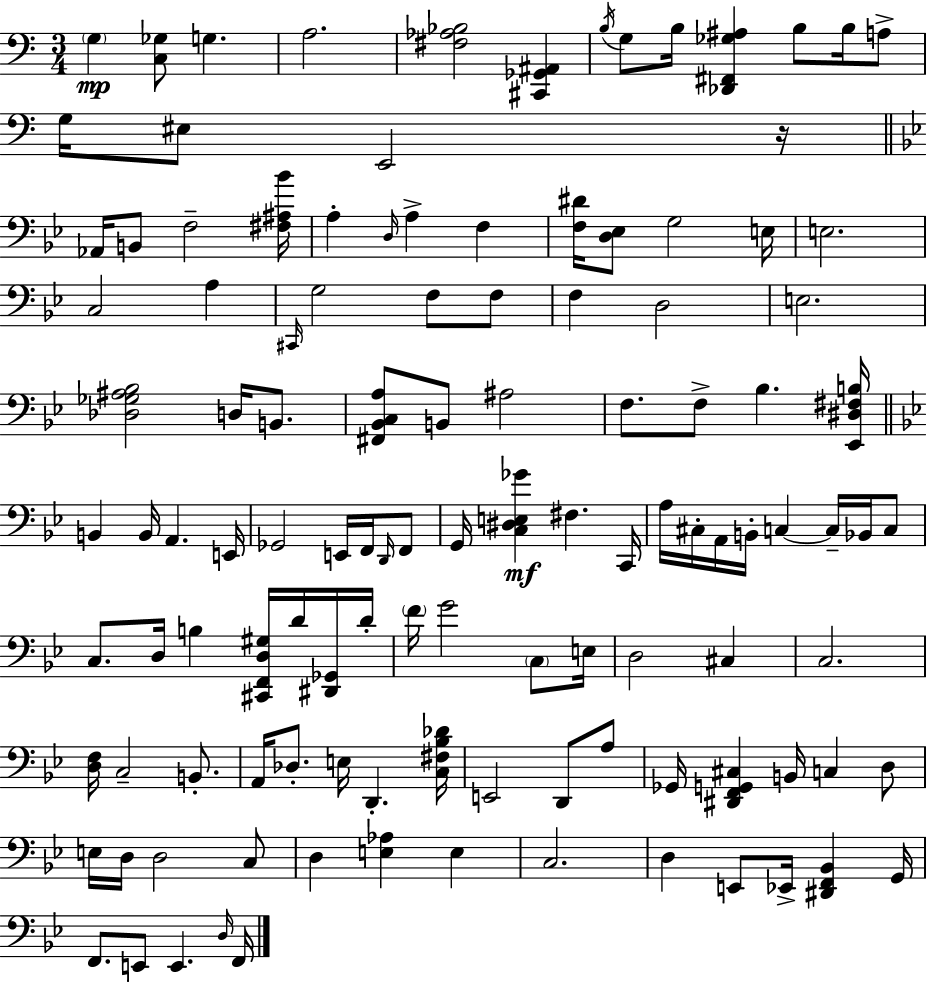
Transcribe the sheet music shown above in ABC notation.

X:1
T:
M:3/4
L:1/8
K:C clef=bass
!mp!G,2 [C,_G,] =G,3 | A,6 | [^F,_A,_B,]4 [^C,,_G,,^A,,]2 | {/B,/2} G, B,/2 [_D,,^F,,_G,^A,]2 B, B,/2 !accent!=A, |
G,/2 ^E, =E,,4 z/2 ||
K:Gm clef=bass
_A,,/2 =B,, !tenuto!F,4 [^F,^A,_B]/2 | .A,2 {D,/2} !accent!A,2 F,2 | [F,^D]/2 [=D,E,] G,4 =E,/2 | =E,6 |
C,4 A,2 | {^C,,/2} G,4 F, F, | F,2 D,4 | =E,6 |
[_D,_G,^A,B,]4 =D,/2 =B,,3/2 | [^F,,B,,C,A,] =B,, ^A,4 | F,3/2 !accent!F, B,3 [E,,^D,^F,=B,]/2 ||
K:Bb clef=bass
=B,,2 =B,,/2 A,,3 =E,,/2 | _G,,4 =E,,/2 F,,/2 {D,,/2} F,, | G,,/2 !mf![C,^D,=E,_G]2 ^F,3 C,,/2 | A,/2 .^C,/2 A,,/2 .=B,,/2 =C,2- !tenuto!=C,/2 _B,,/2 =C, |
C,3/2 D,/2 =B,2 [^C,,F,,D,^G,]/2 D/2 [^D,,_G,,]/2 .=D/2 | F/2 G4 C, =E,/2 | D,4 ^C,2 | C,6 |
[D,F,]/2 !tenuto!C,4 .=B,,3/2 | A,,/2 ._D,3/2 =E,/2 .=D,,3 [C,^F,B,_D]/2 | =E,,4 D,, A, | _G,,/2 [^D,,F,,=G,,^C,]2 =B,,/2 =C,2 =D, |
=E,/2 D,/2 D,4 C, | D,2 [=E,_A,]2 =E,2 | C,6 | D,2 =E,, !accent!_E,,/2 [^D,,F,,B,,]2 G,,/2 |
F,,3/2 =E,, =E,,3 {D,/2} F,,/2 |]